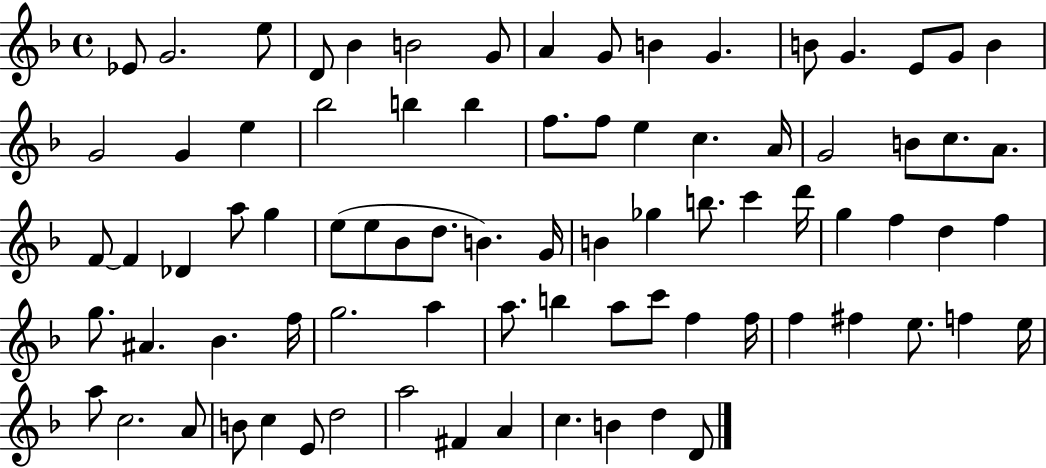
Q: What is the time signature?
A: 4/4